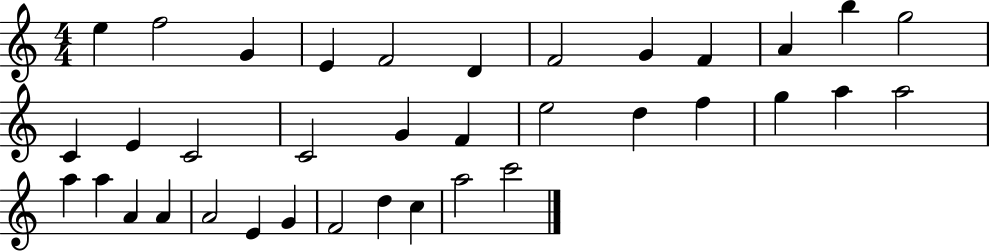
E5/q F5/h G4/q E4/q F4/h D4/q F4/h G4/q F4/q A4/q B5/q G5/h C4/q E4/q C4/h C4/h G4/q F4/q E5/h D5/q F5/q G5/q A5/q A5/h A5/q A5/q A4/q A4/q A4/h E4/q G4/q F4/h D5/q C5/q A5/h C6/h